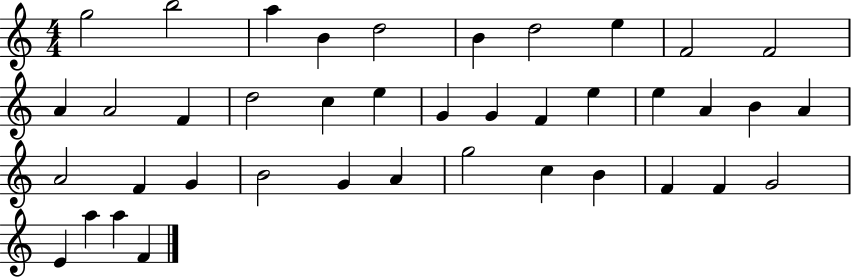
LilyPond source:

{
  \clef treble
  \numericTimeSignature
  \time 4/4
  \key c \major
  g''2 b''2 | a''4 b'4 d''2 | b'4 d''2 e''4 | f'2 f'2 | \break a'4 a'2 f'4 | d''2 c''4 e''4 | g'4 g'4 f'4 e''4 | e''4 a'4 b'4 a'4 | \break a'2 f'4 g'4 | b'2 g'4 a'4 | g''2 c''4 b'4 | f'4 f'4 g'2 | \break e'4 a''4 a''4 f'4 | \bar "|."
}